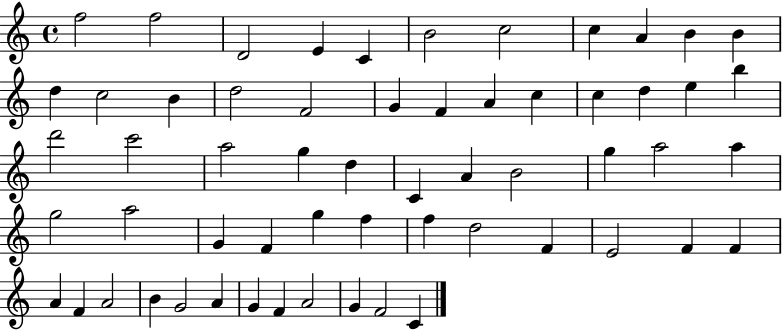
{
  \clef treble
  \time 4/4
  \defaultTimeSignature
  \key c \major
  f''2 f''2 | d'2 e'4 c'4 | b'2 c''2 | c''4 a'4 b'4 b'4 | \break d''4 c''2 b'4 | d''2 f'2 | g'4 f'4 a'4 c''4 | c''4 d''4 e''4 b''4 | \break d'''2 c'''2 | a''2 g''4 d''4 | c'4 a'4 b'2 | g''4 a''2 a''4 | \break g''2 a''2 | g'4 f'4 g''4 f''4 | f''4 d''2 f'4 | e'2 f'4 f'4 | \break a'4 f'4 a'2 | b'4 g'2 a'4 | g'4 f'4 a'2 | g'4 f'2 c'4 | \break \bar "|."
}